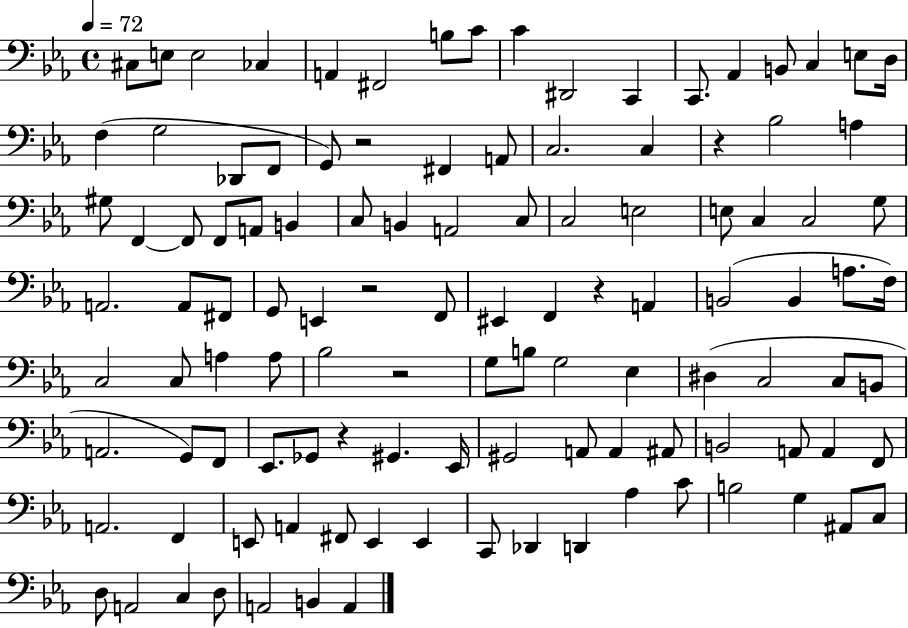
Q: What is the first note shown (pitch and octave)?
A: C#3